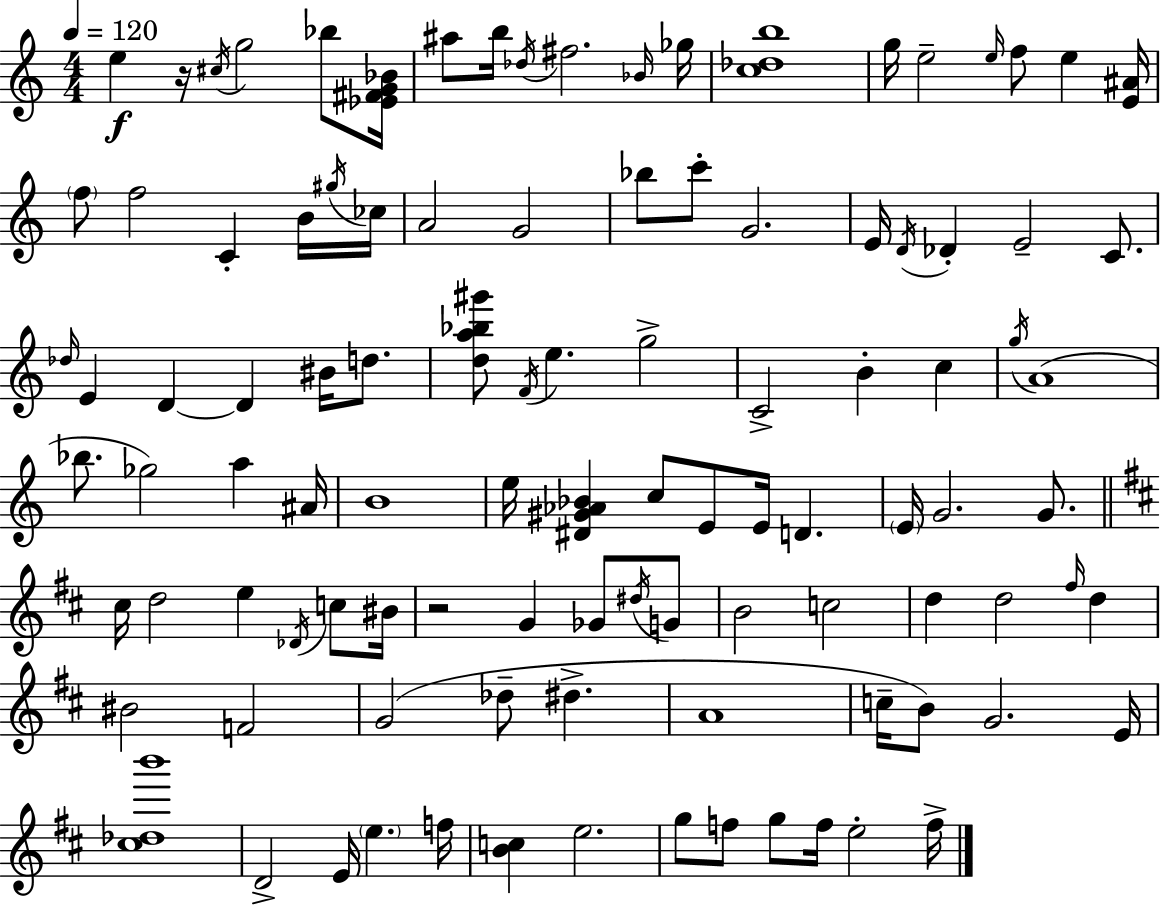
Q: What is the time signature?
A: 4/4